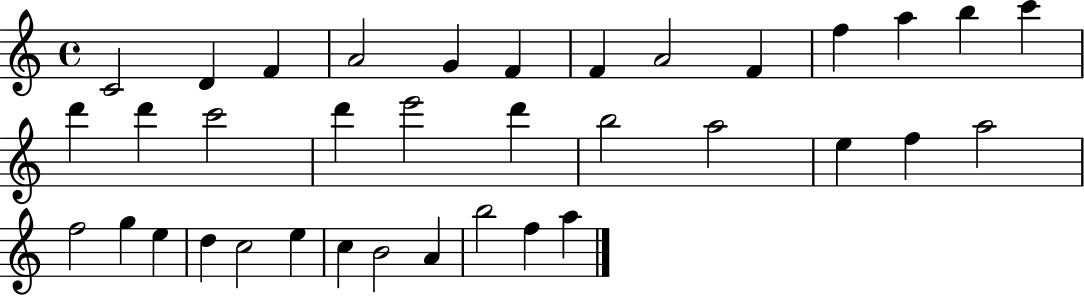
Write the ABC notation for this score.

X:1
T:
M:C
L:1/8
K:C
C4 D2 F2 | A4 G2 F2 | F2 A4 F2 | f2 a2 b2 c'2 |
d'2 d'2 c'4 | d'2 e'4 d'2 | b4 a4 | e2 f2 a4 |
f4 g2 e2 | d2 c4 e2 | c2 B4 A2 | b4 f2 a2 |]